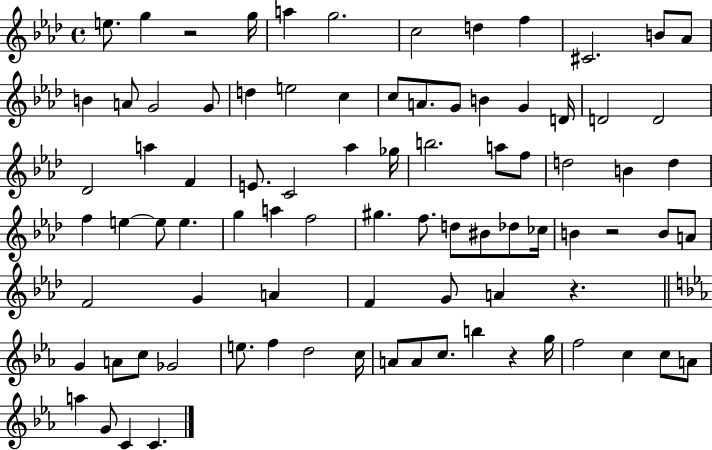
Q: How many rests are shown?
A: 4